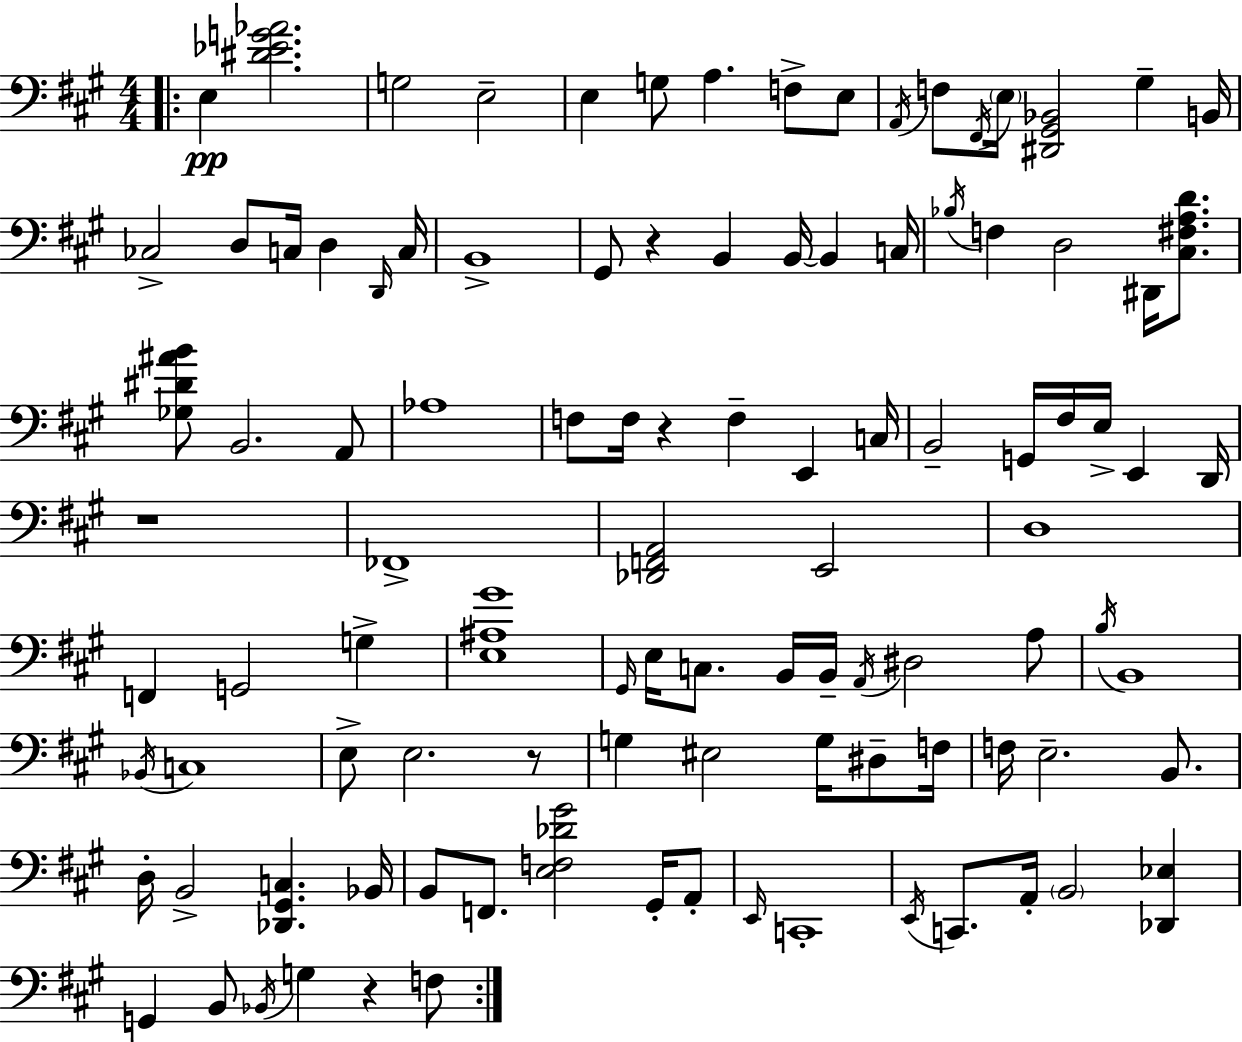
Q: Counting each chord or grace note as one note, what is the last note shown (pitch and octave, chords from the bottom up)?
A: F3